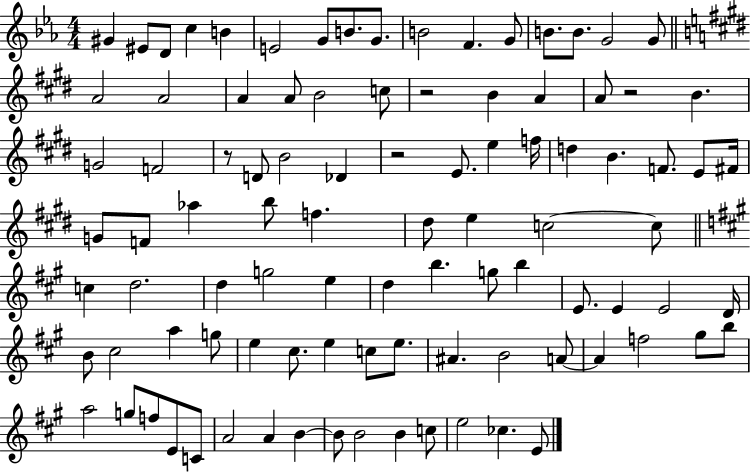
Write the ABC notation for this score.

X:1
T:
M:4/4
L:1/8
K:Eb
^G2 ^E D c2 =B2 | =E4 G =B3/2 G3/2 | =B4 F3 G | =B3/2 =B3/2 G4 G ||
K:E
A4 A4 | A2 A B4 =c | z4 B2 A2 | A z4 B3 |
=G4 =F4 | z =D B4 _D2 | z4 E3/2 e2 =f/2 | =d2 B3 =F3/2 E ^F/2 |
=G =F _a2 b =f3 | d e2 =c4- =c ||
K:A
=c2 d6 | d2 =g4 e2 | d2 b3 =g b2 | E3/2 E2 E4 D/2 |
B c4 a2 =g | e2 c3/2 e2 =c e3/2 | ^A3 B4 =A- | A2 =f4 g b |
a4 =g =f E =C | A4 A2 B2- | B B4 B2 =c | e4 _c3 E |]